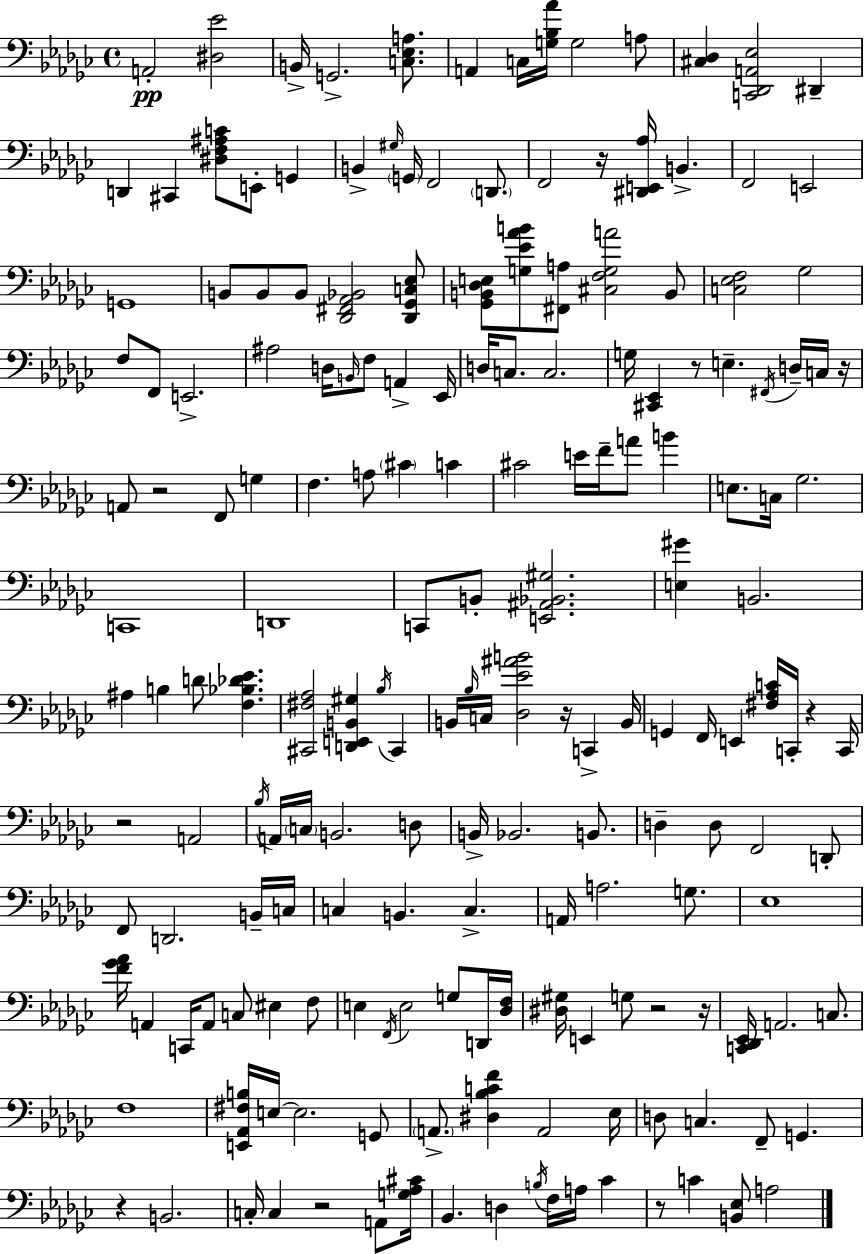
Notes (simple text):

A2/h [D#3,Eb4]/h B2/s G2/h. [C3,Eb3,A3]/e. A2/q C3/s [G3,Bb3,Ab4]/s G3/h A3/e [C#3,Db3]/q [C2,Db2,A2,Eb3]/h D#2/q D2/q C#2/q [D#3,F3,A#3,C4]/e E2/e G2/q B2/q {G#3/s} G2/s F2/h D2/e. F2/h R/s [D#2,E2,Ab3]/s B2/q. F2/h E2/h G2/w B2/e B2/e B2/e [Db2,F#2,Ab2,Bb2]/h [Db2,Gb2,C3,Eb3]/e [Gb2,B2,Db3,E3]/e [G3,Eb4,Ab4,B4]/e [F#2,A3]/e [C#3,F3,G3,A4]/h B2/e [C3,Eb3,F3]/h Gb3/h F3/e F2/e E2/h. A#3/h D3/s {B2/s} F3/e A2/q Eb2/s D3/s C3/e. C3/h. G3/s [C#2,Eb2]/q R/e E3/q. {F#2/s} D3/s C3/s R/s A2/e R/h F2/e G3/q F3/q. A3/e C#4/q C4/q C#4/h E4/s F4/s A4/e B4/q E3/e. C3/s Gb3/h. C2/w D2/w C2/e B2/e [E2,A#2,Bb2,G#3]/h. [E3,G#4]/q B2/h. A#3/q B3/q D4/e [F3,Bb3,Db4,Eb4]/q. [C#2,F#3,Ab3]/h [D2,E2,B2,G#3]/q {Bb3/s} C#2/q B2/s {Bb3/s} C3/s [Db3,Eb4,A#4,B4]/h R/s C2/q B2/s G2/q F2/s E2/q [F#3,Ab3,C4]/s C2/s R/q C2/s R/h A2/h {Bb3/s} A2/s C3/s B2/h. D3/e B2/s Bb2/h. B2/e. D3/q D3/e F2/h D2/e F2/e D2/h. B2/s C3/s C3/q B2/q. C3/q. A2/s A3/h. G3/e. Eb3/w [F4,Gb4,Ab4]/s A2/q C2/s A2/e C3/e E#3/q F3/e E3/q {F2/s} E3/h G3/e D2/s [Db3,F3]/s [D#3,G#3]/s E2/q G3/e R/h R/s [C2,Db2,Eb2]/s A2/h. C3/e. F3/w [E2,Ab2,F#3,B3]/s E3/s E3/h. G2/e A2/e. [D#3,Bb3,C4,F4]/q A2/h Eb3/s D3/e C3/q. F2/e G2/q. R/q B2/h. C3/s C3/q R/h A2/e [G3,Ab3,C#4]/s Bb2/q. D3/q {B3/s} F3/s A3/s Cb4/q R/e C4/q [B2,Eb3]/e A3/h